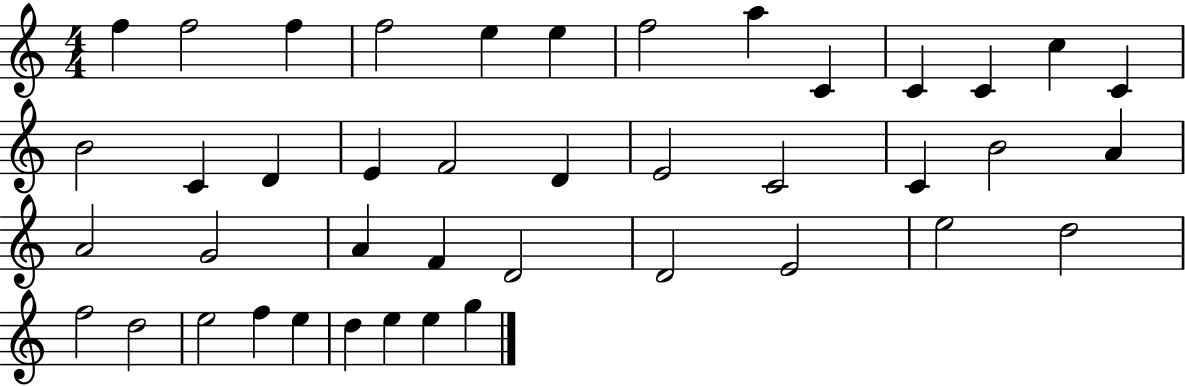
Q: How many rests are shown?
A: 0